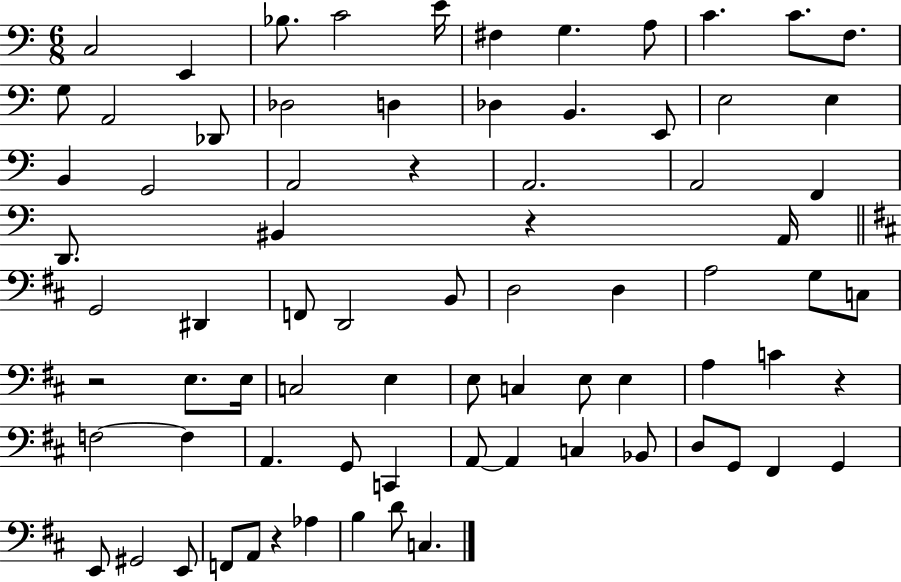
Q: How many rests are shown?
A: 5